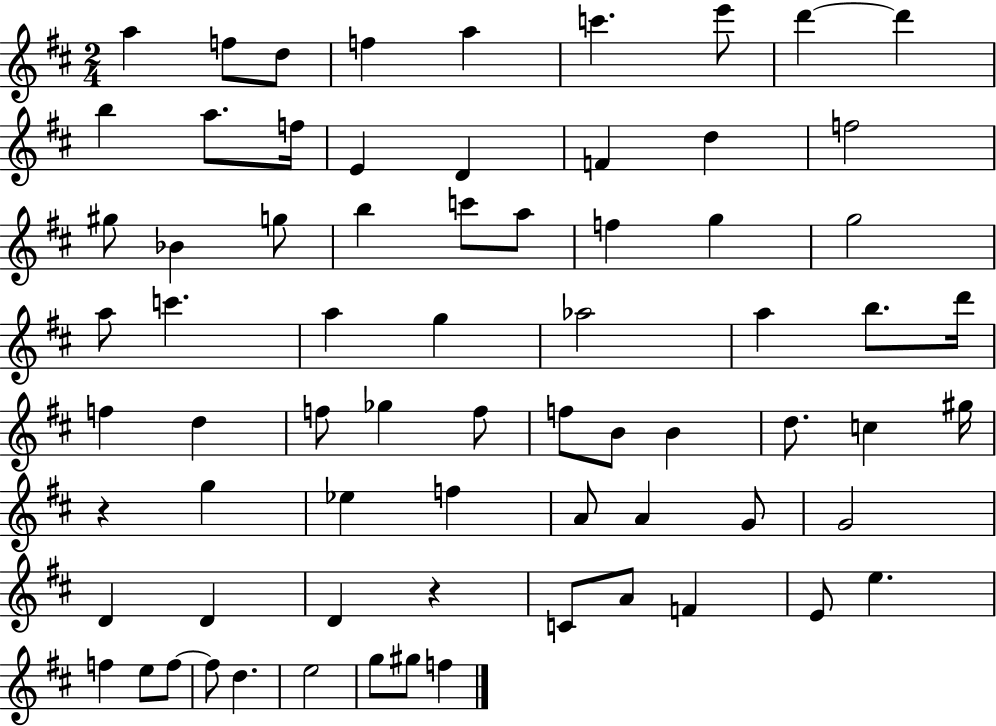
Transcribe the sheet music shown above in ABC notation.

X:1
T:
M:2/4
L:1/8
K:D
a2 =f d | =f2 a2 | =c'3 e' | d'2- d'2 |
b2 a3/2 =f/2 | E2 D2 | =F2 d2 | =f4 |
^g _B2 =g | b2 =c' a | =f2 g2 | g4 |
a =c'3 | a2 g2 | _a4 | a2 b3/2 d'/2 |
=f2 d2 | =f _g2 =f | =f B B2 | d3/2 =c2 ^g/2 |
z2 g2 | _e2 =f2 | A A2 G | G4 |
D2 D2 | D2 z2 | =C A =F2 | E e3 |
=f2 e =f- | =f d3 | e4 | g ^g =f2 |]